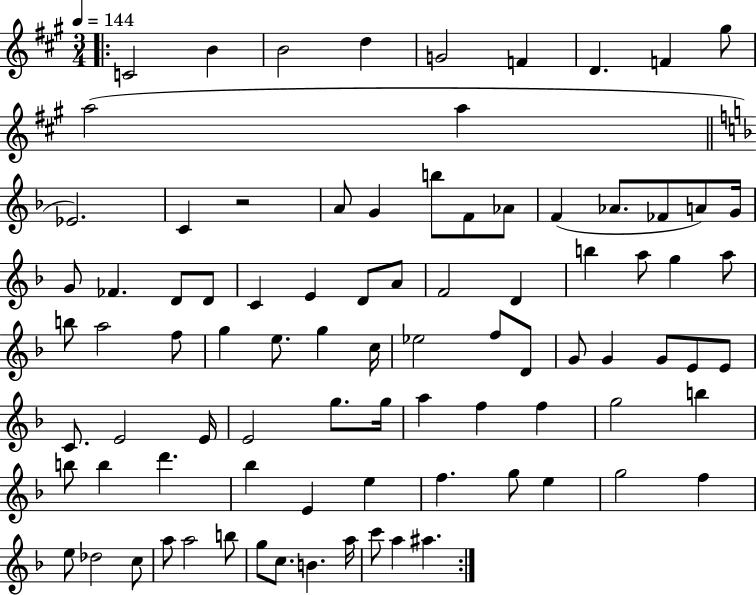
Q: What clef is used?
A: treble